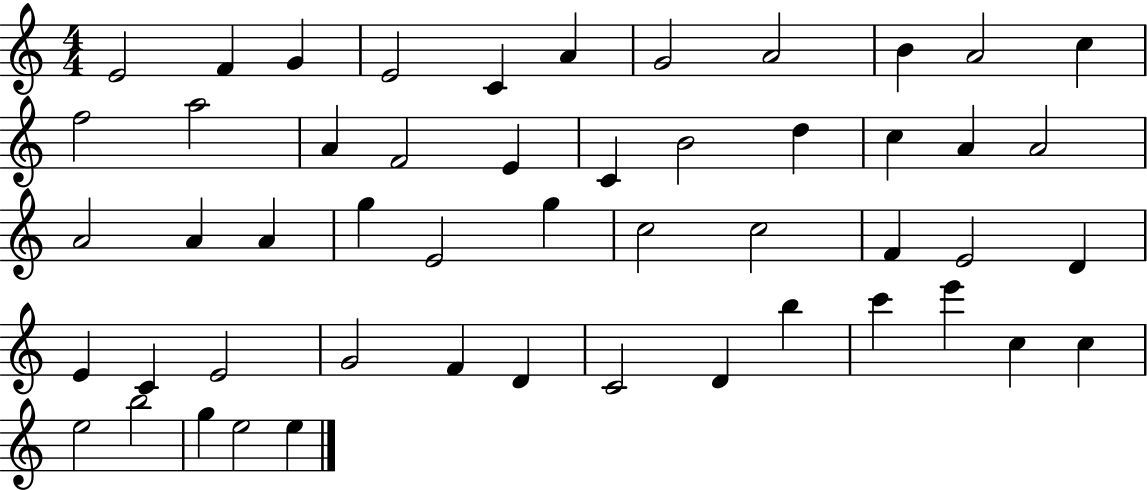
{
  \clef treble
  \numericTimeSignature
  \time 4/4
  \key c \major
  e'2 f'4 g'4 | e'2 c'4 a'4 | g'2 a'2 | b'4 a'2 c''4 | \break f''2 a''2 | a'4 f'2 e'4 | c'4 b'2 d''4 | c''4 a'4 a'2 | \break a'2 a'4 a'4 | g''4 e'2 g''4 | c''2 c''2 | f'4 e'2 d'4 | \break e'4 c'4 e'2 | g'2 f'4 d'4 | c'2 d'4 b''4 | c'''4 e'''4 c''4 c''4 | \break e''2 b''2 | g''4 e''2 e''4 | \bar "|."
}